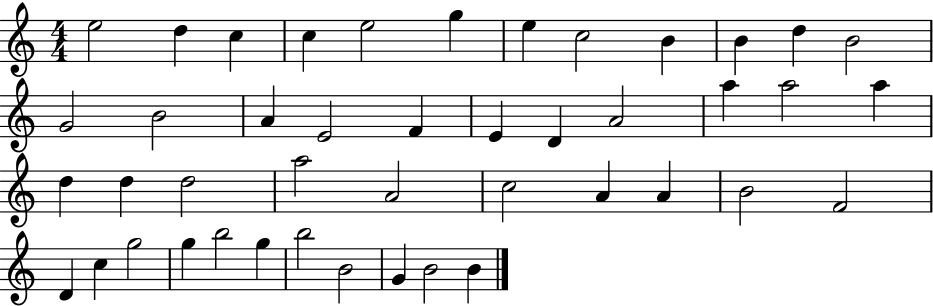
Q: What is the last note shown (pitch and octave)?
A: B4